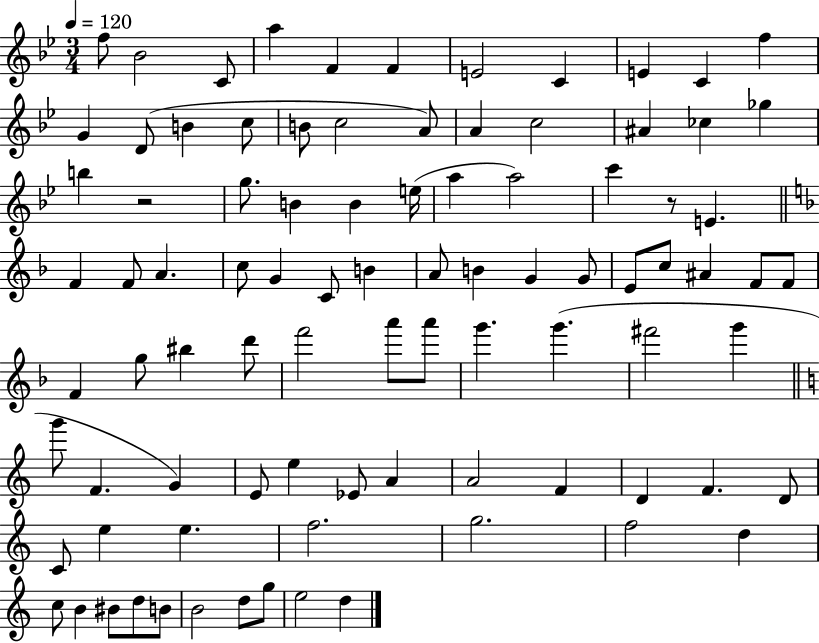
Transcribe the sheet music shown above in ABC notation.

X:1
T:
M:3/4
L:1/8
Q:1/4=120
K:Bb
f B4 C | a2 F2 F2 | =E4 C2 | =E2 C2 f2 |
G2 (D =B2 c | =B c4 A) | A2 c4 | ^A2 _c2 _g2 |
=b2 z4 | g3/2 =B2 =B2 (=e/2 | a2 a4) | c'2 z =E3 ||
K:Dm
F2 F A3 | c G2 C =B2 | A =B2 G2 G | E c ^A2 F F |
F2 g ^b2 d' | f'4 a' a' | g'3 (g'3 | ^f'4 g'2 ||
K:C
g' F3 G2) | E e2 _E A2 | A4 F2 | D2 F3 D |
C e2 e3 | f6 | g6 | f4 d2 |
c B2 ^B d =B | B4 d g | e4 d2 |]